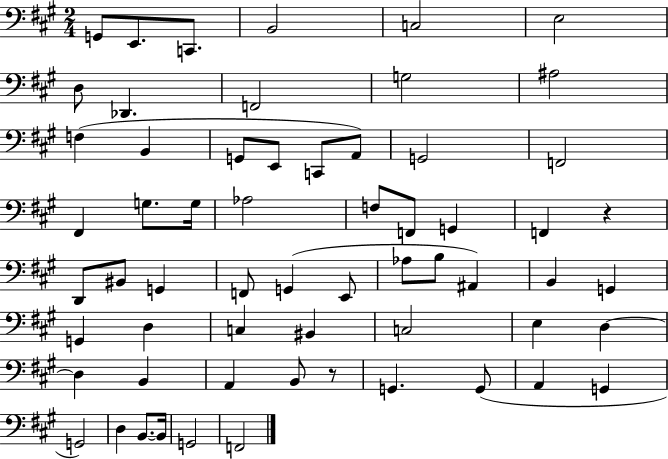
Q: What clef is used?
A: bass